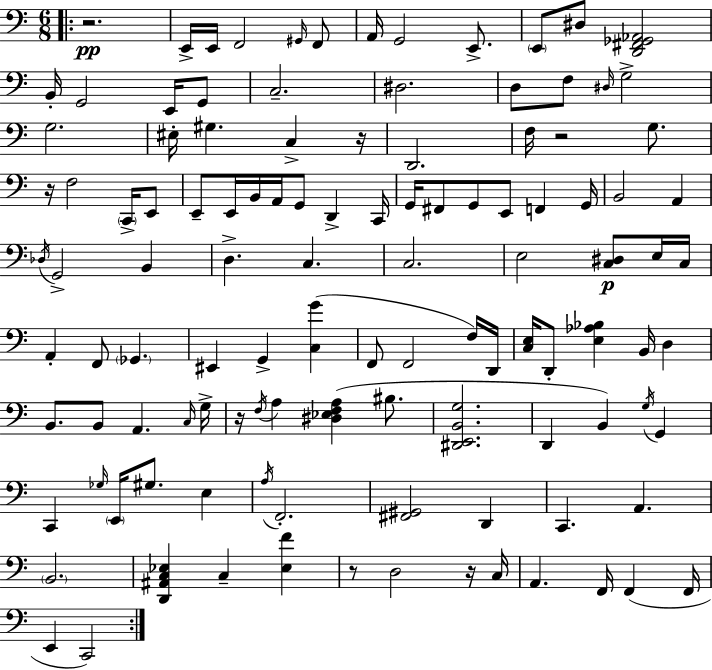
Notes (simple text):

R/h. E2/s E2/s F2/h {G#2/s} F2/e A2/s G2/h E2/e. E2/e D#3/e [D2,F#2,Gb2,Ab2]/h B2/s G2/h E2/s G2/e C3/h. D#3/h. D3/e F3/e {D#3/s} G3/h G3/h. E#3/s G#3/q. C3/q R/s D2/h. F3/s R/h G3/e. R/s F3/h C2/s E2/e E2/e E2/s B2/s A2/s G2/e D2/q C2/s G2/s F#2/e G2/e E2/e F2/q G2/s B2/h A2/q {Db3/s} G2/h B2/q D3/q. C3/q. C3/h. E3/h [C3,D#3]/e E3/s C3/s A2/q F2/e Gb2/q. E#2/q G2/q [C3,G4]/q F2/e F2/h F3/s D2/s [C3,E3]/s D2/e [E3,Ab3,Bb3]/q B2/s D3/q B2/e. B2/e A2/q. {C3/s} G3/s R/s {F3/s} A3/q [D#3,Eb3,F3,A3]/q B#3/e. [D#2,E2,B2,G3]/h. D2/q B2/q {G3/s} G2/q C2/q {Gb3/s} E2/s G#3/e. E3/q {A3/s} F2/h. [F#2,G#2]/h D2/q C2/q. A2/q. B2/h. [D2,A#2,C3,Eb3]/q C3/q [Eb3,F4]/q R/e D3/h R/s C3/s A2/q. F2/s F2/q F2/s E2/q C2/h